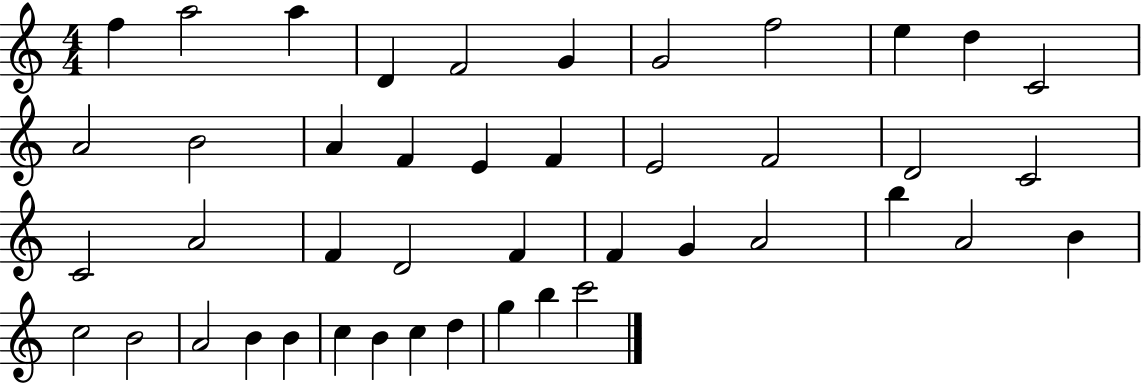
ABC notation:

X:1
T:
M:4/4
L:1/8
K:C
f2 a4 a2 | D2 F4 G2 | G4 f4 | e2 d2 C4 |
A4 B4 | A2 F2 E2 F2 | E4 F4 | D4 C4 |
C4 A4 | F2 D4 F2 | F2 G2 A4 | b2 A4 B2 |
c4 B4 | A4 B2 B2 | c2 B2 c2 d2 | g2 b2 c'4 |]